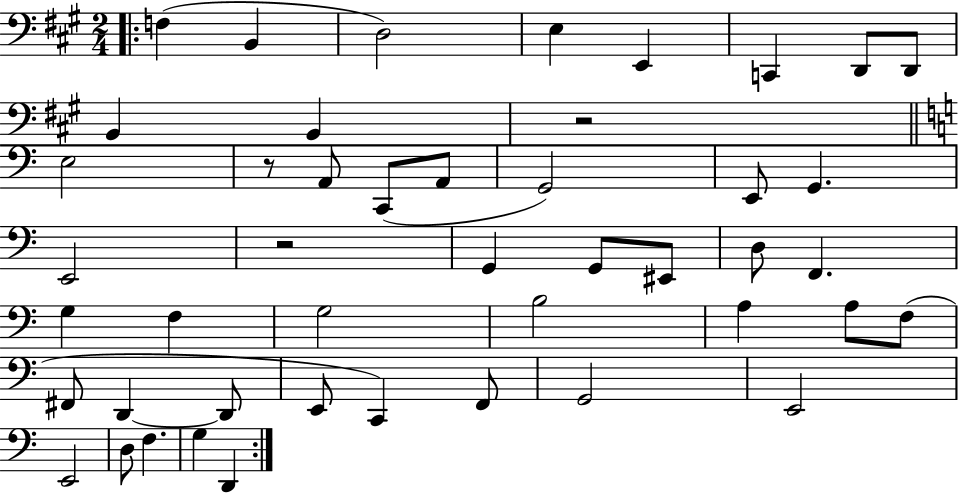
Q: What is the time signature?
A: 2/4